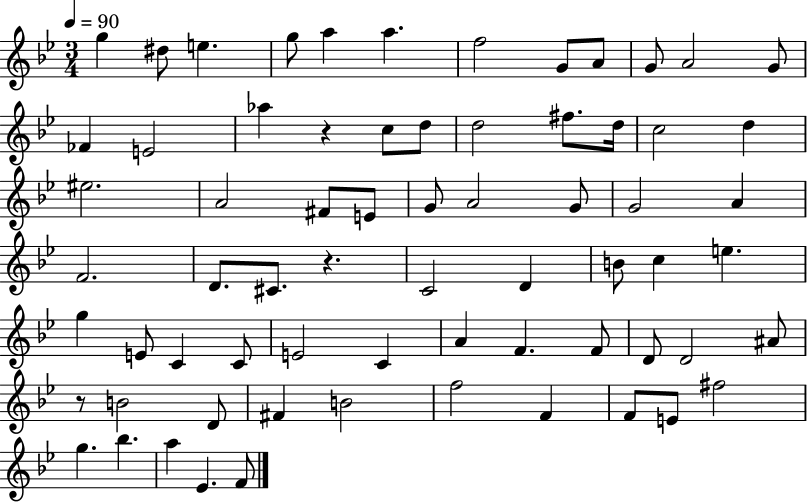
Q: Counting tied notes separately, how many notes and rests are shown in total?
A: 68